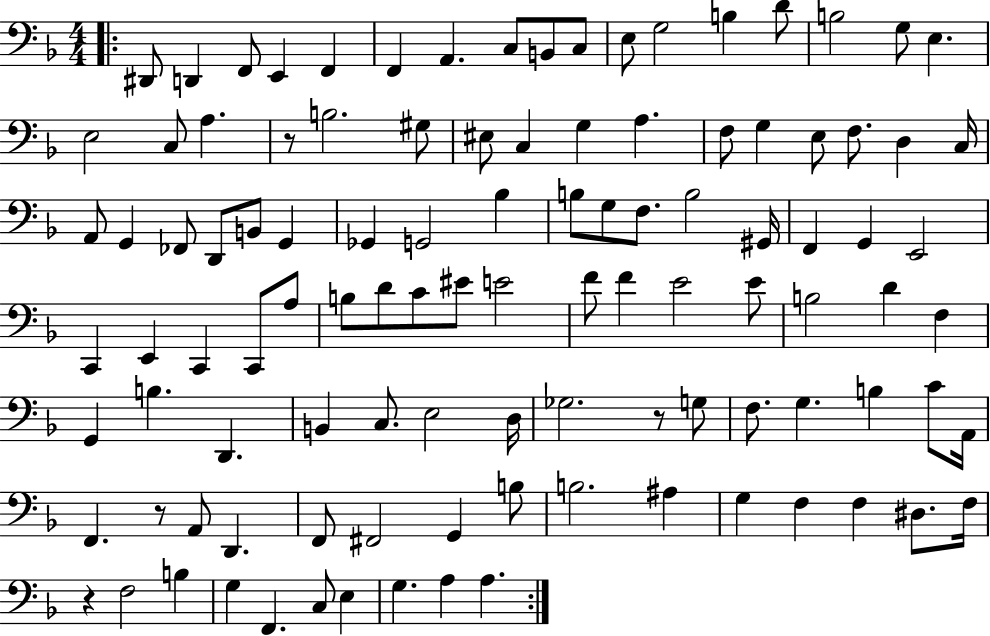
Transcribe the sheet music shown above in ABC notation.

X:1
T:
M:4/4
L:1/8
K:F clef=bass
|: ^D,, =D,,2 F,, E,,2 F,,2 | F,,2 A,,3 C, =B,, C, | E, G,4 =B,2 D | =B,4 G, E,3 |
E,4 C, A,3 | z =B,6 ^G, | ^E, C,2 G,2 A,3 | F, G,2 E, F,3/2 D,2 C,/2 |
A,, G,,2 _F,, D,, =B,, G,,2 | _G,,2 =G,,4 B,2 | =B, G, F,3/2 =B,4 ^G,,/2 | F,,2 G,,2 E,,4 |
C,,2 E,,2 C,,2 C,, A, | =B, D C ^E =E4 | F F2 E4 E | =B,4 D2 F,2 |
G,,2 =B,3 D,,3 | =B,,2 C,3/2 E,4 D,/2 | _G,6 z =G, | F,3/2 G,3 =B,2 C A,,/2 |
F,,3 z A,, D,,3 | F,, ^F,,4 G,,2 =B, | =B,6 ^A,2 | G,2 F,2 F,2 ^D,3/2 F,/2 |
z2 F,4 =B,2 | G,2 F,,3 C, E,2 | G,3 A,2 A,3 :|